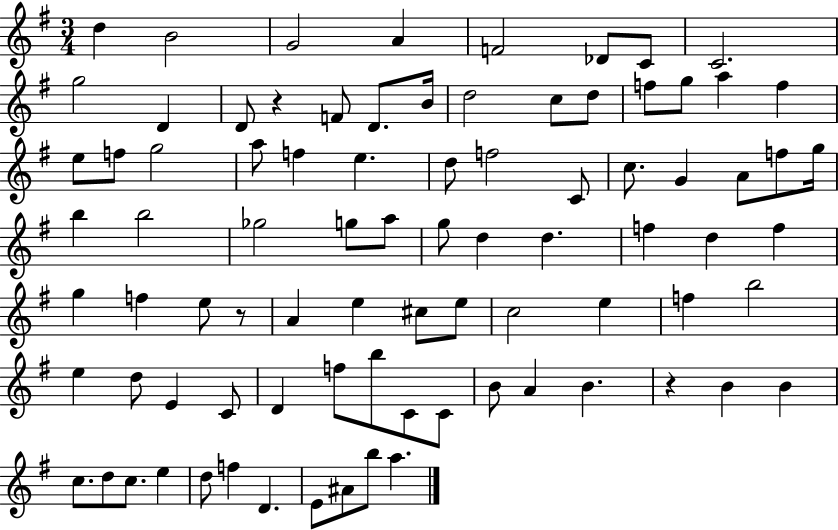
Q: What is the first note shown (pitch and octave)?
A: D5